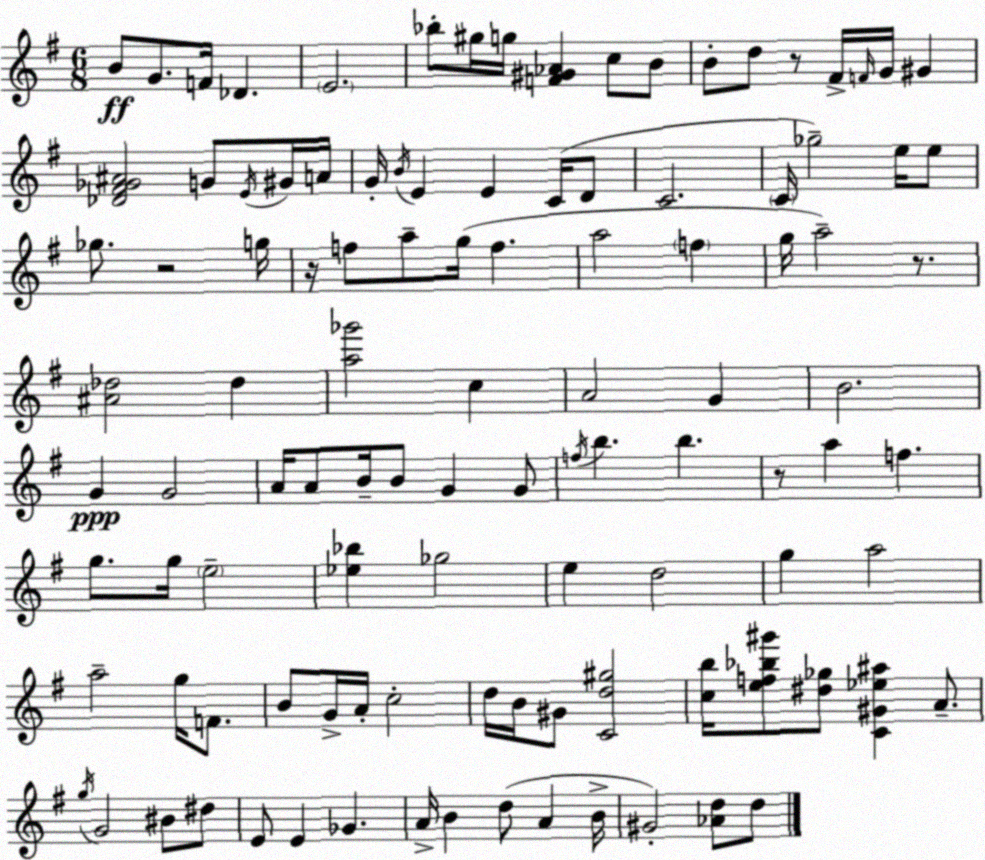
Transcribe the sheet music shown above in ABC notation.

X:1
T:
M:6/8
L:1/8
K:Em
!ff!B G3/2 =F/2 _D3 | E6 | ._b ^g/2 =g/2 [=F^G_A]2 c =B | .B d z !accent!F/2 {=F/2} G/2 ^G2 |
[_DF_G^A]4 =G {/E/2} ^G/2 =A/2 | .G/2 {/B/2} E2 E2 (C/2 D | C6 | C/2 !tenuto!_g4) e/2 e |
_g3/2 z4 =g/2 | z/2 =f !tenuto!a (g/2 =f3 | a4 =f2 | g/2 !tenuto!a4) z3/2 |
[^A_d]4 _d2 | [a_g']4 c2 | A4 G2 | B6 |
!ppp!G2 G4 | A/2 A !tenuto!B/2 B G2 G | {/=f/2} b3 b3 | z a2 =f3 |
g3/2 g/2 !tenuto!e4 | [_e_b]2 _g4 | e2 d4 | g2 a4 |
!tenuto!a4 g/2 =F3/2 | B !accent!G/2 .A/2 .c4 | d/2 B/2 ^G [Cd^g]4 | [cb]/2 [e=f_b^g'] [^d_g] [C^G_e^a]2 !tenuto!=A3/2 |
{/g/2} G4 ^B ^d | E E2 _G3 | !accent!A/2 B2 (d A2 !accent!B/2 | .^G4) [_Ad] d |]